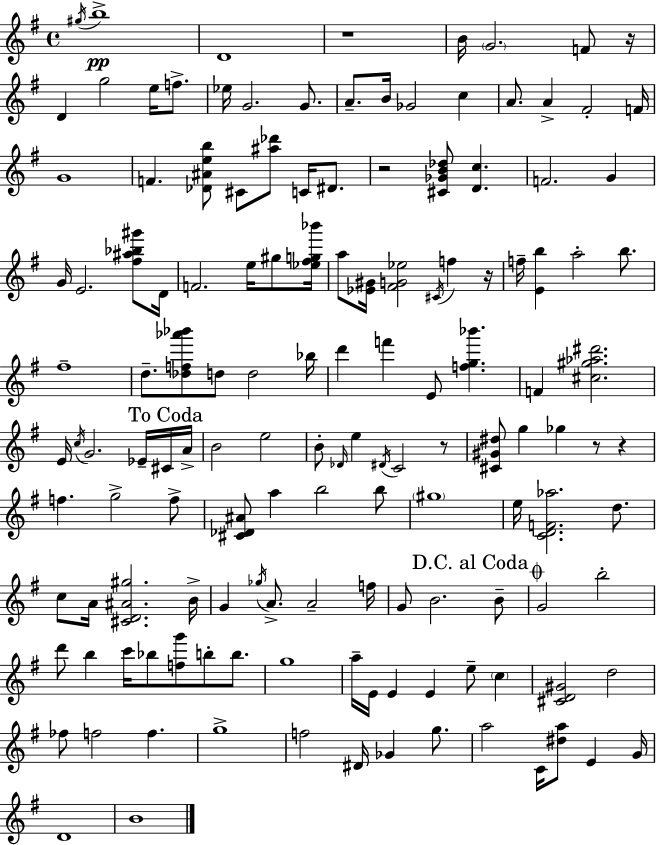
{G#5/s} B5/w D4/w R/w B4/s G4/h. F4/e R/s D4/q G5/h E5/s F5/e. Eb5/s G4/h. G4/e. A4/e. B4/s Gb4/h C5/q A4/e. A4/q F#4/h F4/s G4/w F4/q. [Db4,A#4,E5,B5]/e C#4/e [A#5,Db6]/e C4/s D#4/e. R/h [C#4,Gb4,B4,Db5]/e [D4,C5]/q. F4/h. G4/q G4/s E4/h. [F#5,A#5,Bb5,G#6]/e D4/s F4/h. E5/s G#5/e [Eb5,F#5,G5,Bb6]/s A5/e [Eb4,G#4]/s [F#4,G4,Eb5]/h {C#4/s} F5/q R/s F5/s [E4,B5]/q A5/h B5/e. F#5/w D5/e. [Db5,F5,Ab6,Bb6]/e D5/e D5/h Bb5/s D6/q F6/q E4/e [F5,G5,Bb6]/q. F4/q [C#5,G#5,Ab5,D#6]/h. E4/s {C5/s} G4/h. Eb4/s C#4/s A4/s B4/h E5/h B4/e {Db4/s} E5/q {D#4/s} C4/h R/e [C#4,G#4,D#5]/e G5/q Gb5/q R/e R/q F5/q. G5/h F5/e [C#4,Db4,A#4]/e A5/q B5/h B5/e G#5/w E5/s [C4,D4,F4,Ab5]/h. D5/e. C5/e A4/s [C#4,D4,A#4,G#5]/h. B4/s G4/q {Gb5/s} A4/e. A4/h F5/s G4/e B4/h. B4/e G4/h B5/h D6/e B5/q C6/s Bb5/e [F5,G6]/e B5/e B5/e. G5/w A5/s E4/s E4/q E4/q E5/e C5/q [C#4,D4,G#4]/h D5/h Fb5/e F5/h F5/q. G5/w F5/h D#4/s Gb4/q G5/e. A5/h C4/s [D#5,A5]/e E4/q G4/s D4/w B4/w